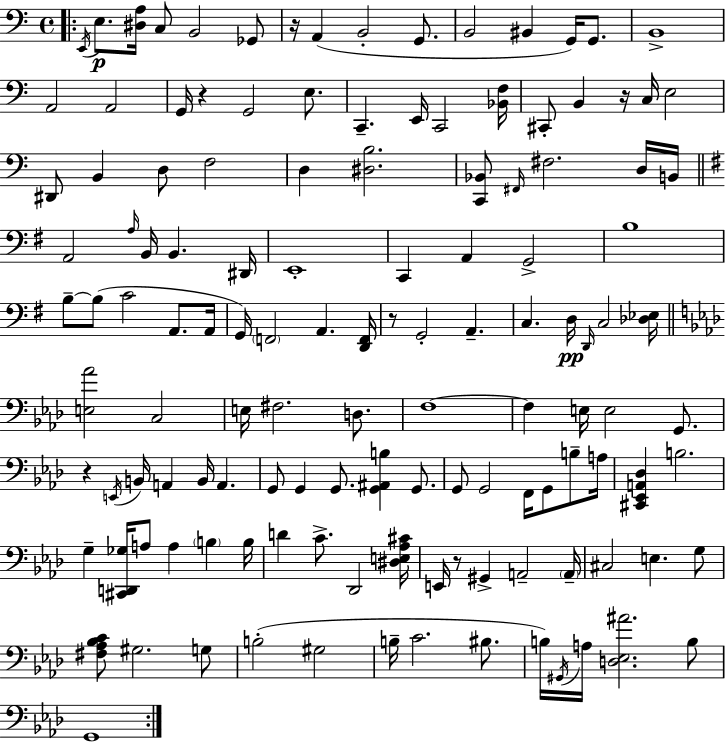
{
  \clef bass
  \time 4/4
  \defaultTimeSignature
  \key a \minor
  \repeat volta 2 { \bar ".|:" \acciaccatura { e,16 }\p e8. <dis a>16 c8 b,2 ges,8 | r16 a,4( b,2-. g,8. | b,2 bis,4 g,16) g,8. | b,1-> | \break a,2 a,2 | g,16 r4 g,2 e8. | c,4.-- e,16 c,2 <bes, f>16 | cis,8-. b,4 r16 c16 e2 | \break dis,8 b,4 d8 f2 | d4 <dis b>2. | <c, bes,>8 \grace { fis,16 } fis2. d16 b,16 | \bar "||" \break \key e \minor a,2 \grace { a16 } b,16 b,4. dis,16 | e,1-. | c,4 a,4 g,2-> | b1 | \break b8--~ b8( c'2 a,8. a,16 | g,16) \parenthesize f,2 a,4. <d, f,>16 | r8 g,2-. a,4.-- | c4. d16\pp \grace { d,16 } c2 <des ees>16 | \break \bar "||" \break \key aes \major <e aes'>2 c2 | e16 fis2. d8. | f1~ | f4 e16 e2 g,8. | \break r4 \acciaccatura { e,16 } b,16 a,4 b,16 a,4. | g,8 g,4 g,8. <g, ais, b>4 g,8. | g,8 g,2 f,16 g,8 b8-- a16 | <cis, ees, a, des>4 b2. | \break g4-- <cis, d, ges>16 a8 a4 \parenthesize b4 b16 | d'4 c'8.-> des,2 <dis e aes cis'>16 | e,16 r8 gis,4-> a,2-- \parenthesize a,16-- | cis2 e4. g8 | \break <fis aes bes c'>8 gis2. g8 | b2-.( gis2 | b16-- c'2. bis8. | b16) \acciaccatura { gis,16 } a16 <d ees ais'>2. b8 | \break g,1 | }
}